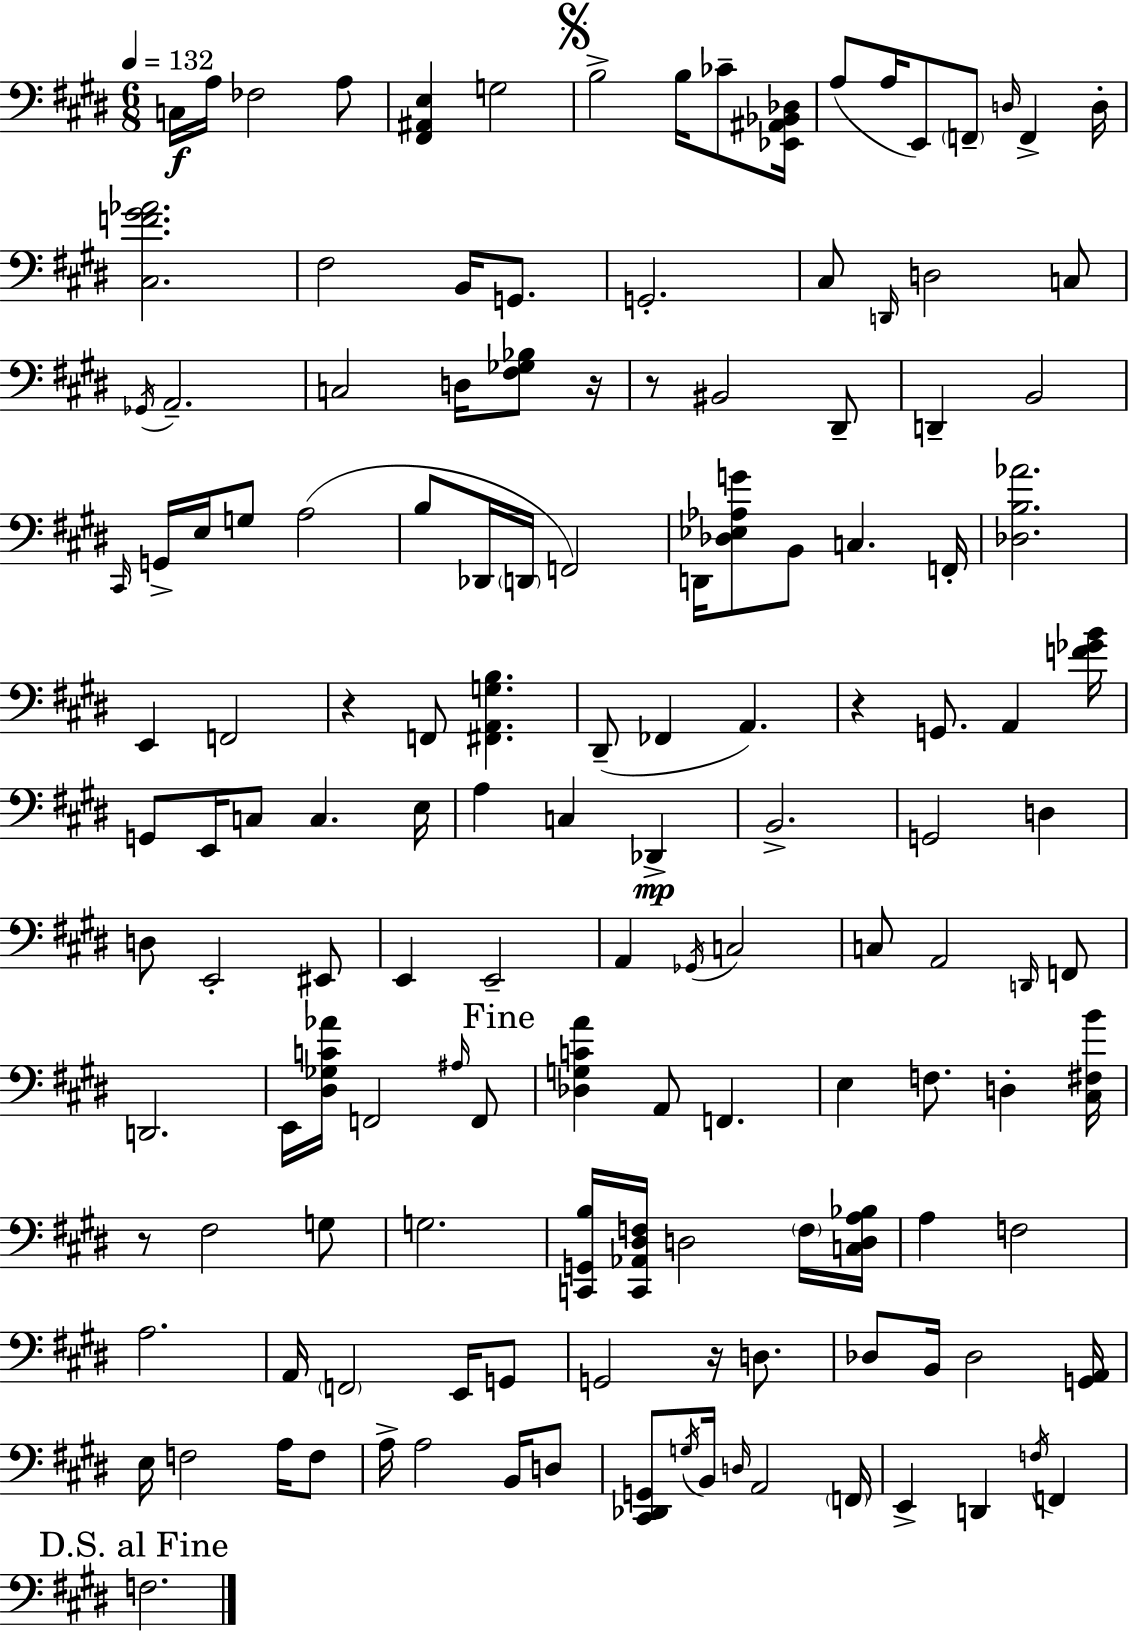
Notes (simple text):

C3/s A3/s Fb3/h A3/e [F#2,A#2,E3]/q G3/h B3/h B3/s Cb4/e [Eb2,A#2,Bb2,Db3]/s A3/e A3/s E2/e F2/e {D3/s} F2/q D3/s [C#3,F4,G#4,Ab4]/h. F#3/h B2/s G2/e. G2/h. C#3/e {D2/s} D3/h C3/e {Gb2/s} A2/h. C3/h D3/s [F#3,Gb3,Bb3]/e R/s R/e B#2/h D#2/e D2/q B2/h {C#2/s} G2/s E3/s G3/e A3/h B3/e Db2/s D2/s F2/h D2/s [Db3,Eb3,Ab3,G4]/e B2/e C3/q. F2/s [Db3,B3,Ab4]/h. E2/q F2/h R/q F2/e [F#2,A2,G3,B3]/q. D#2/e Fb2/q A2/q. R/q G2/e. A2/q [F4,Gb4,B4]/s G2/e E2/s C3/e C3/q. E3/s A3/q C3/q Db2/q B2/h. G2/h D3/q D3/e E2/h E#2/e E2/q E2/h A2/q {Gb2/s} C3/h C3/e A2/h {D2/s} F2/e D2/h. E2/s [D#3,Gb3,C4,Ab4]/s F2/h {A#3/s} F2/e [Db3,G3,C4,A4]/q A2/e F2/q. E3/q F3/e. D3/q [C#3,F#3,B4]/s R/e F#3/h G3/e G3/h. [C2,G2,B3]/s [C2,Ab2,D#3,F3]/s D3/h F3/s [C3,D3,A3,Bb3]/s A3/q F3/h A3/h. A2/s F2/h E2/s G2/e G2/h R/s D3/e. Db3/e B2/s Db3/h [G2,A2]/s E3/s F3/h A3/s F3/e A3/s A3/h B2/s D3/e [C#2,Db2,G2]/e {G3/s} B2/s {D3/s} A2/h F2/s E2/q D2/q {F3/s} F2/q F3/h.